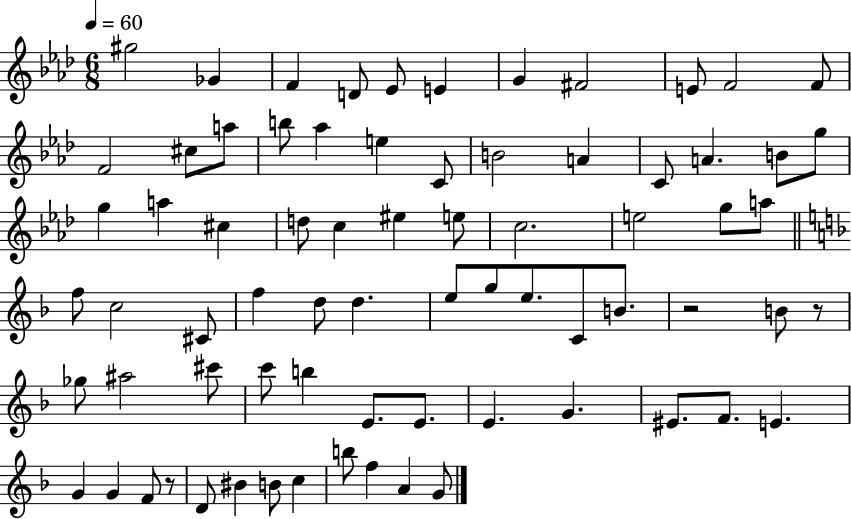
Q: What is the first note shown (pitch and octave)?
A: G#5